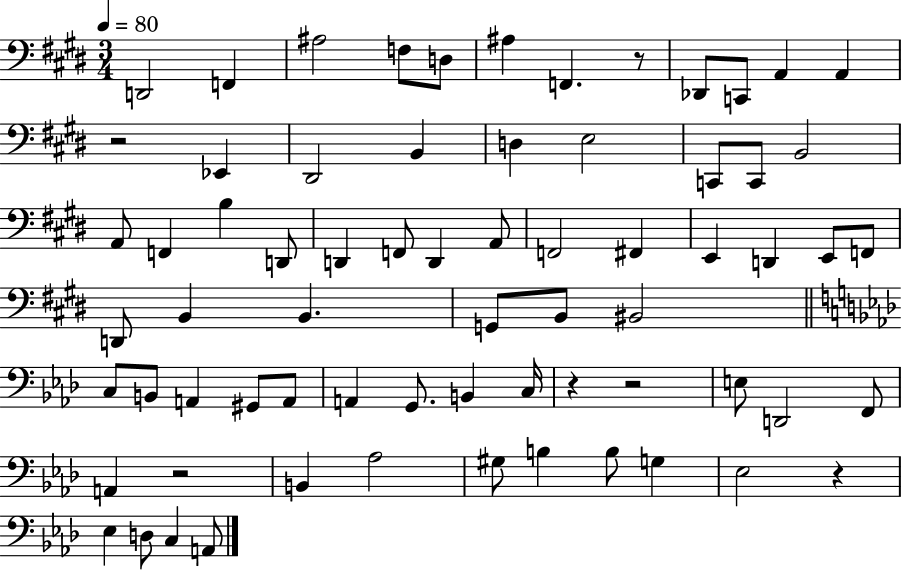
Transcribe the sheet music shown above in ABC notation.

X:1
T:
M:3/4
L:1/8
Q:1/4=80
K:E clef=bass
=D,,4 =F,,2 | ^A,4 =F, =D, | ^A,2 =F,,3 z | _D,, =C,, A,,2 A,,2 |
z4 _E,,2 | D,,4 B,,2 | =D,2 E,4 | =C,, =C,, B,,4 |
A,, =F,,2 B,2 =D,, | =D,,2 =F,, =D,,2 A,, | =F,,4 ^F,,2 | E,,2 =D,,2 E,, =F,, |
=D,, B,,2 B,,3 | =G,, B,, ^B,,4 ||
K:Ab clef=bass
C, =B,, =A,,2 ^G,, =A,, | =A,,2 G,,3/2 =B,,2 C,/2 | z2 z4 | =E, =D,,4 F,, |
=A,,2 z4 | =B,,2 A,4 | ^G, =B,2 =B, =G,2 | E,4 z2 |
E,2 =D, C,2 =A,, |]